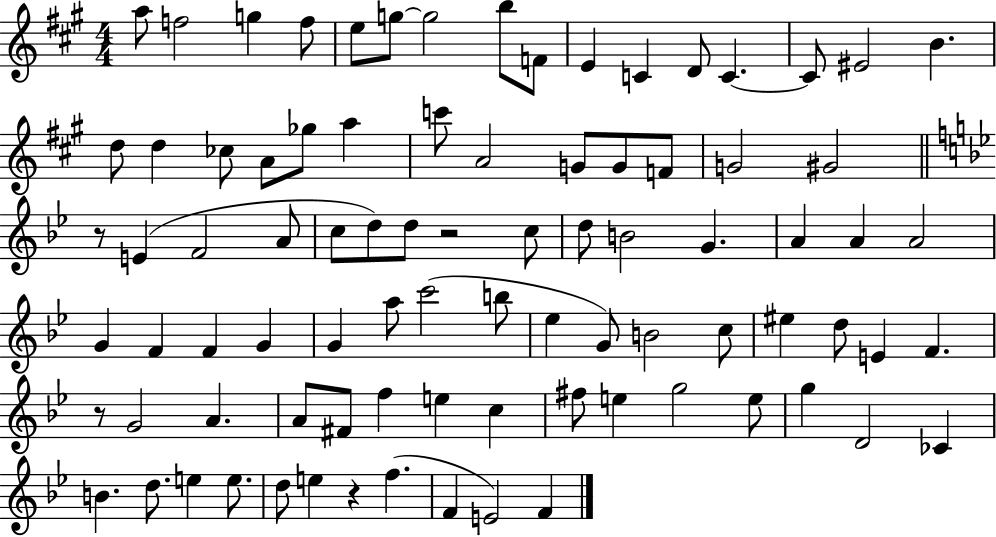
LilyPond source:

{
  \clef treble
  \numericTimeSignature
  \time 4/4
  \key a \major
  a''8 f''2 g''4 f''8 | e''8 g''8~ g''2 b''8 f'8 | e'4 c'4 d'8 c'4.~ | c'8 eis'2 b'4. | \break d''8 d''4 ces''8 a'8 ges''8 a''4 | c'''8 a'2 g'8 g'8 f'8 | g'2 gis'2 | \bar "||" \break \key g \minor r8 e'4( f'2 a'8 | c''8 d''8) d''8 r2 c''8 | d''8 b'2 g'4. | a'4 a'4 a'2 | \break g'4 f'4 f'4 g'4 | g'4 a''8 c'''2( b''8 | ees''4 g'8) b'2 c''8 | eis''4 d''8 e'4 f'4. | \break r8 g'2 a'4. | a'8 fis'8 f''4 e''4 c''4 | fis''8 e''4 g''2 e''8 | g''4 d'2 ces'4 | \break b'4. d''8. e''4 e''8. | d''8 e''4 r4 f''4.( | f'4 e'2) f'4 | \bar "|."
}